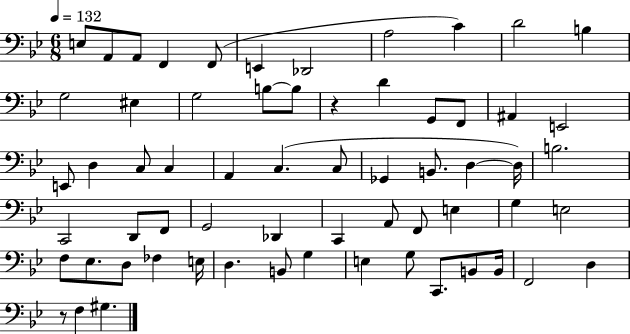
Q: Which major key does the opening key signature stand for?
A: Bb major